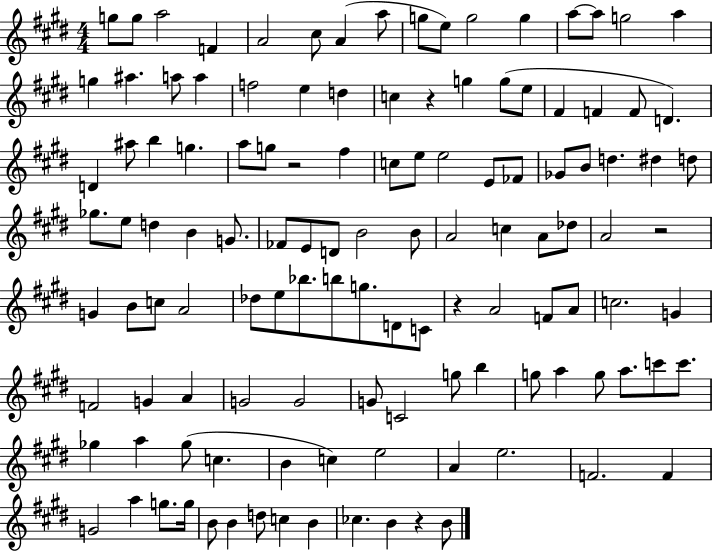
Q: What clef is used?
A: treble